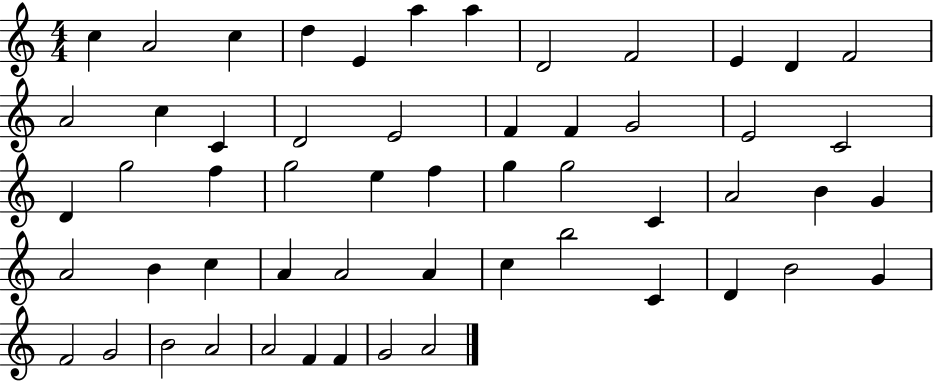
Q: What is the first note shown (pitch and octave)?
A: C5